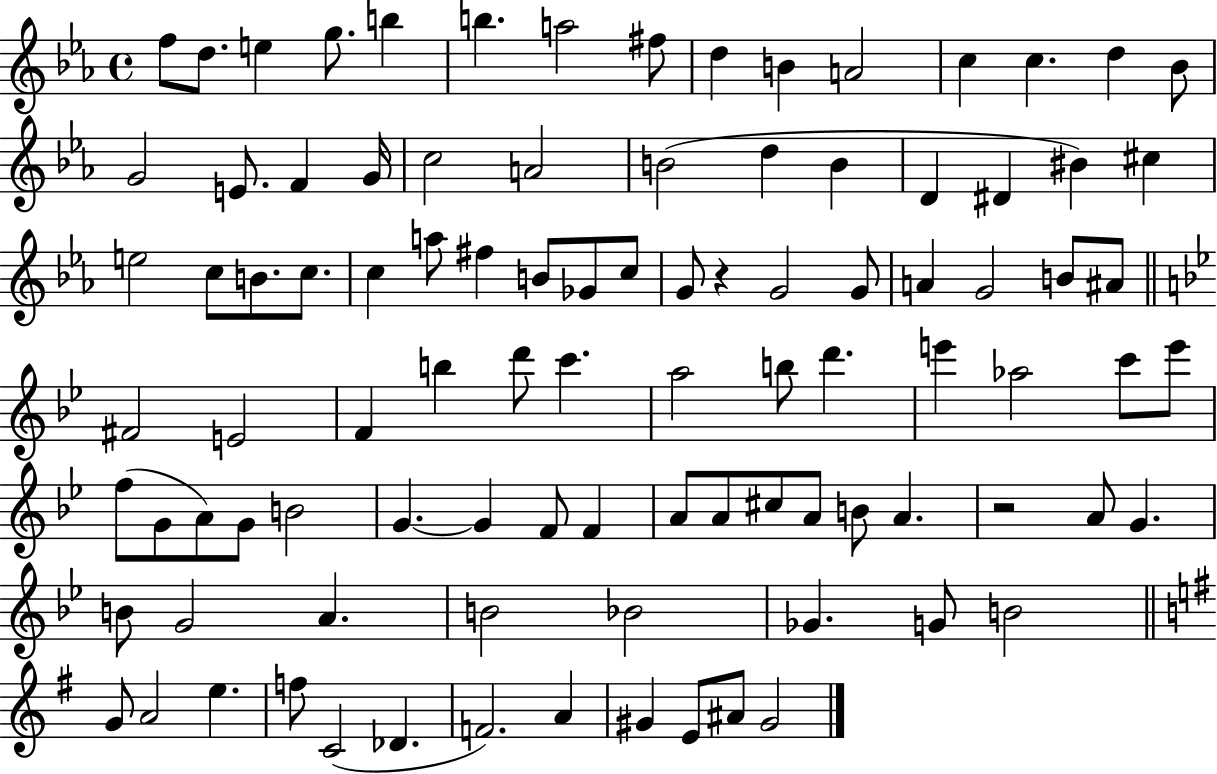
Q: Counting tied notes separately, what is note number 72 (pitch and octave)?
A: B4